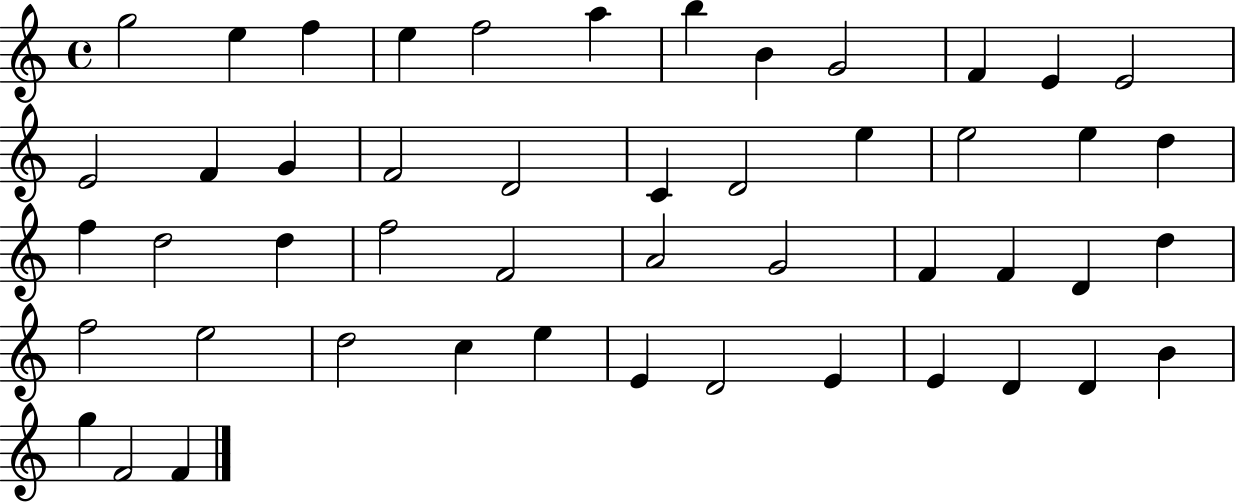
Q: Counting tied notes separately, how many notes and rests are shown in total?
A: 49